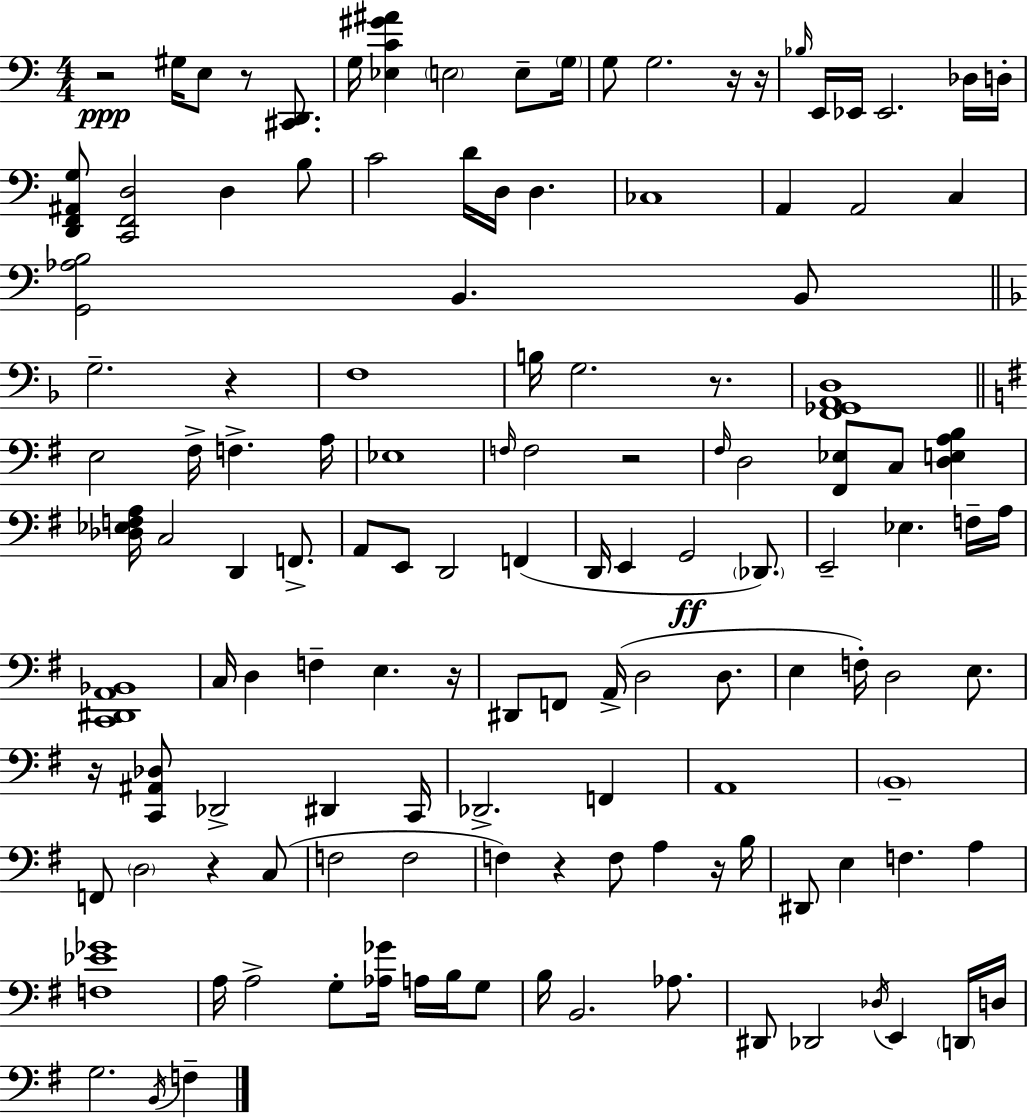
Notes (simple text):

R/h G#3/s E3/e R/e [C#2,D2]/e. G3/s [Eb3,C4,G#4,A#4]/q E3/h E3/e G3/s G3/e G3/h. R/s R/s {Bb3/s} E2/s Eb2/s Eb2/h. Db3/s D3/s [D2,F2,A#2,G3]/e [C2,F2,D3]/h D3/q B3/e C4/h D4/s D3/s D3/q. Cb3/w A2/q A2/h C3/q [G2,Ab3,B3]/h B2/q. B2/e G3/h. R/q F3/w B3/s G3/h. R/e. [F2,Gb2,A2,D3]/w E3/h F#3/s F3/q. A3/s Eb3/w {F3/s} F3/h R/h {F#3/s} D3/h [F#2,Eb3]/e C3/e [D3,E3,A3,B3]/q [Db3,Eb3,F3,A3]/s C3/h D2/q F2/e. A2/e E2/e D2/h F2/q D2/s E2/q G2/h Db2/e. E2/h Eb3/q. F3/s A3/s [C2,D#2,A2,Bb2]/w C3/s D3/q F3/q E3/q. R/s D#2/e F2/e A2/s D3/h D3/e. E3/q F3/s D3/h E3/e. R/s [C2,A#2,Db3]/e Db2/h D#2/q C2/s Db2/h. F2/q A2/w B2/w F2/e D3/h R/q C3/e F3/h F3/h F3/q R/q F3/e A3/q R/s B3/s D#2/e E3/q F3/q. A3/q [F3,Eb4,Gb4]/w A3/s A3/h G3/e [Ab3,Gb4]/s A3/s B3/s G3/e B3/s B2/h. Ab3/e. D#2/e Db2/h {Db3/s} E2/q D2/s D3/s G3/h. {B2/s} F3/q